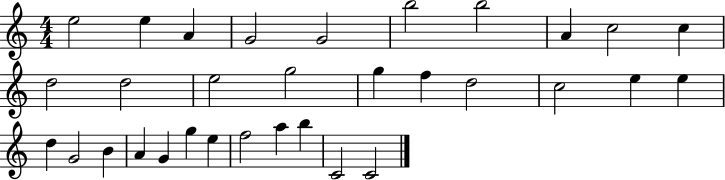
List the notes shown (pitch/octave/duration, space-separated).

E5/h E5/q A4/q G4/h G4/h B5/h B5/h A4/q C5/h C5/q D5/h D5/h E5/h G5/h G5/q F5/q D5/h C5/h E5/q E5/q D5/q G4/h B4/q A4/q G4/q G5/q E5/q F5/h A5/q B5/q C4/h C4/h